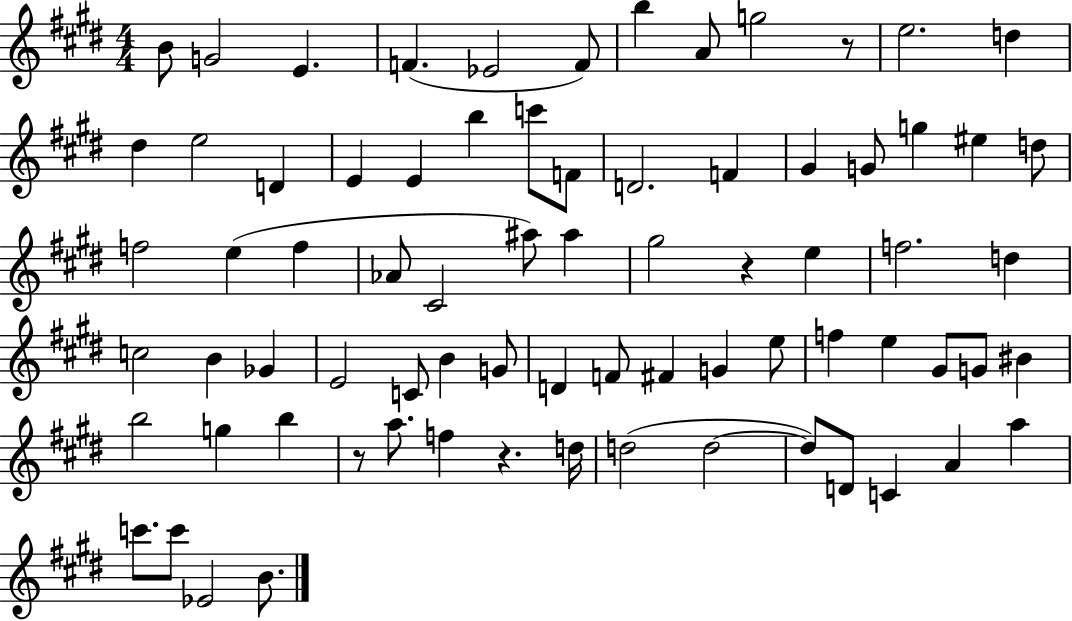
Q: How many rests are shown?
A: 4